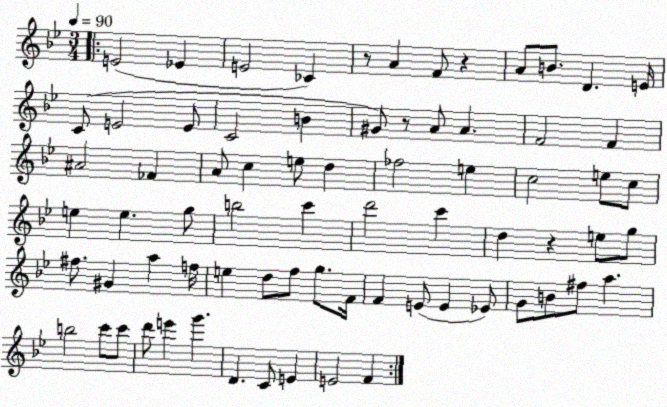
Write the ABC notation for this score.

X:1
T:
M:3/4
L:1/8
Q:1/4=90
K:Bb
|: (=E4 _E2 | =E4 _C2) | z A2 F z2 | A =B3/2 D3 =E/2 |
(C =E4 =E | C4 =B2 | ^G) z A A3 | F4 F2 |
^A4 _F2 | A c2 =e d2 | _f4 =e2 | c4 =e c |
=e2 =e3 g | =b4 c'2 | d'4 c'2 | d2 z2 =e g |
^f3/2 ^G2 a2 =f/2 | =e2 d f g3/2 F/2 | F2 (=E =E2 _E) | G =B ^f a3 |
=b4 c' c' | d' =e'2 g'3 | D3 C =E2 | =E4 F2 :|